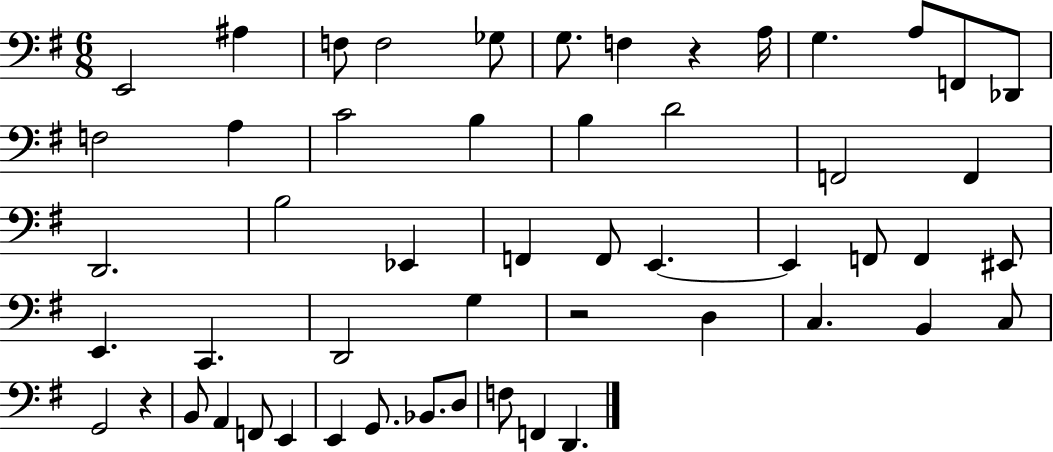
{
  \clef bass
  \numericTimeSignature
  \time 6/8
  \key g \major
  e,2 ais4 | f8 f2 ges8 | g8. f4 r4 a16 | g4. a8 f,8 des,8 | \break f2 a4 | c'2 b4 | b4 d'2 | f,2 f,4 | \break d,2. | b2 ees,4 | f,4 f,8 e,4.~ | e,4 f,8 f,4 eis,8 | \break e,4. c,4. | d,2 g4 | r2 d4 | c4. b,4 c8 | \break g,2 r4 | b,8 a,4 f,8 e,4 | e,4 g,8. bes,8. d8 | f8 f,4 d,4. | \break \bar "|."
}